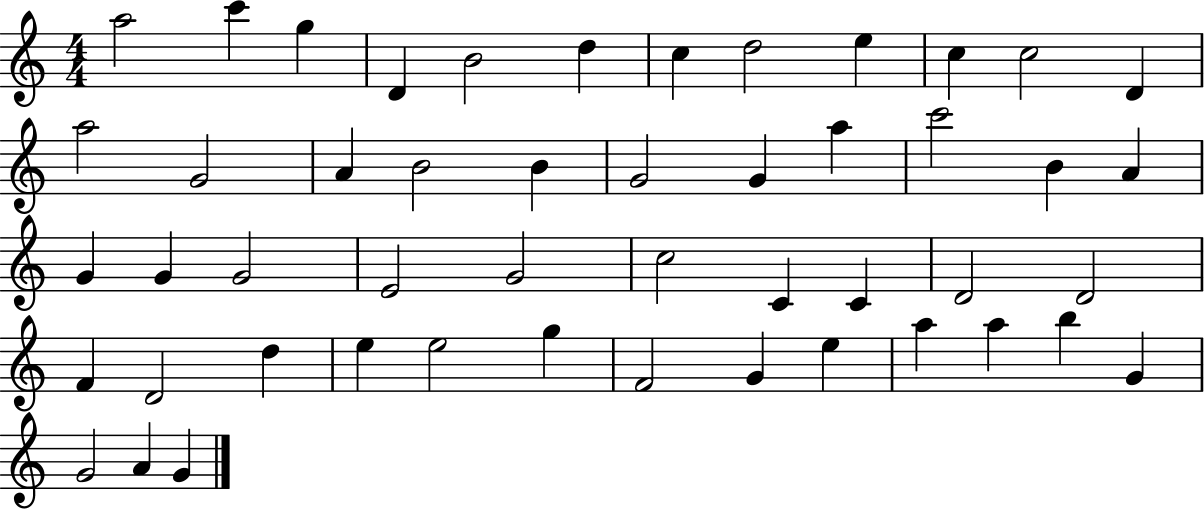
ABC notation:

X:1
T:
M:4/4
L:1/8
K:C
a4 c'2 g2 | D2 B4 d2 | c2 d4 e2 | c2 c4 D2 |
a4 G4 | A2 B4 B2 | G4 G2 a2 | c'4 B2 A2 |
G2 G2 G4 | E4 G4 | c4 C2 C2 | D4 D4 |
F2 D4 d2 | e2 e4 g2 | F4 G2 e2 | a2 a2 b2 G2 |
G4 A2 G2 |]